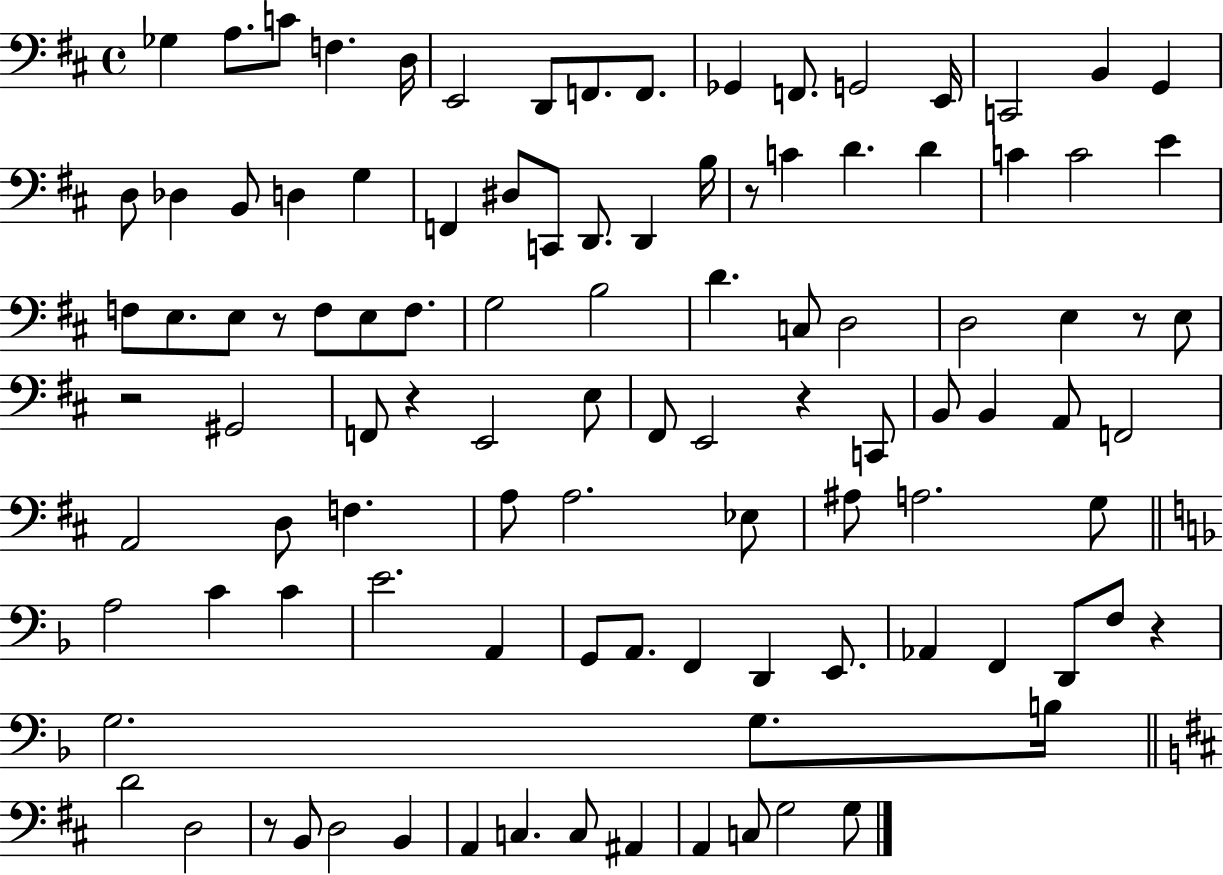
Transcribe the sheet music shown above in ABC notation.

X:1
T:
M:C
L:1/8
K:D clef=bass
_G,2 A,3/2 =C =F,3 D,/2 | E,,4 D,, =F,,3/2 =F,,3/2 | _G,,2 =F,,3/2 =G,,4 E,,/2 | =C,,4 B,,2 G,,2 |
D, _D,2 B,, =D,2 G,2 | =F,,2 ^D, =C,, =D,,3/2 =D,,2 B,/2 | z =C2 D3 D2 | =C2 =C4 E2 |
=F, E,3/2 E, z =F, E, =F,3/2 | G,4 B,4 | D3 =C, D,4 | D,4 E,2 z E, |
z4 ^G,,4 | =F,, z2 E,,4 E, | F,, E,,4 z2 =C,, | B,, B,,2 A,, =F,,4 |
A,,4 D, =F,3 | A, A,6 _E, | ^A, =A,6 G, ||
K:F clef=bass
A,4 C2 C2 | E6 A,,2 | G,, A,,3/2 F,,2 D,,2 E,,3/2 | _A,,2 F,,2 D,, F, z2 |
G,6 G,3/2 =B,/2 ||
K:D clef=bass
D4 D,4 | z B,, D,4 B,,2 | A,,2 =C,3 =C, ^A,,2 | A,,2 =C, G,4 G, |]